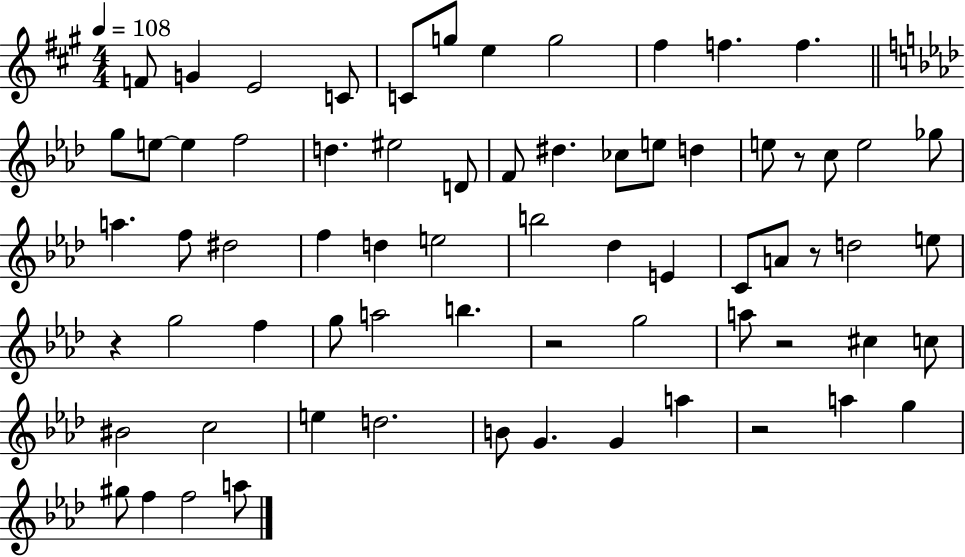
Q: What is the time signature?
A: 4/4